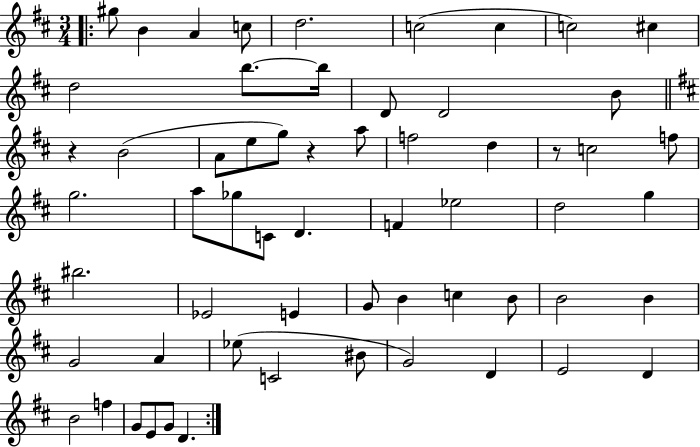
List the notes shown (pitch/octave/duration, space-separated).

G#5/e B4/q A4/q C5/e D5/h. C5/h C5/q C5/h C#5/q D5/h B5/e. B5/s D4/e D4/h B4/e R/q B4/h A4/e E5/e G5/e R/q A5/e F5/h D5/q R/e C5/h F5/e G5/h. A5/e Gb5/e C4/e D4/q. F4/q Eb5/h D5/h G5/q B#5/h. Eb4/h E4/q G4/e B4/q C5/q B4/e B4/h B4/q G4/h A4/q Eb5/e C4/h B#4/e G4/h D4/q E4/h D4/q B4/h F5/q G4/e E4/e G4/e D4/q.